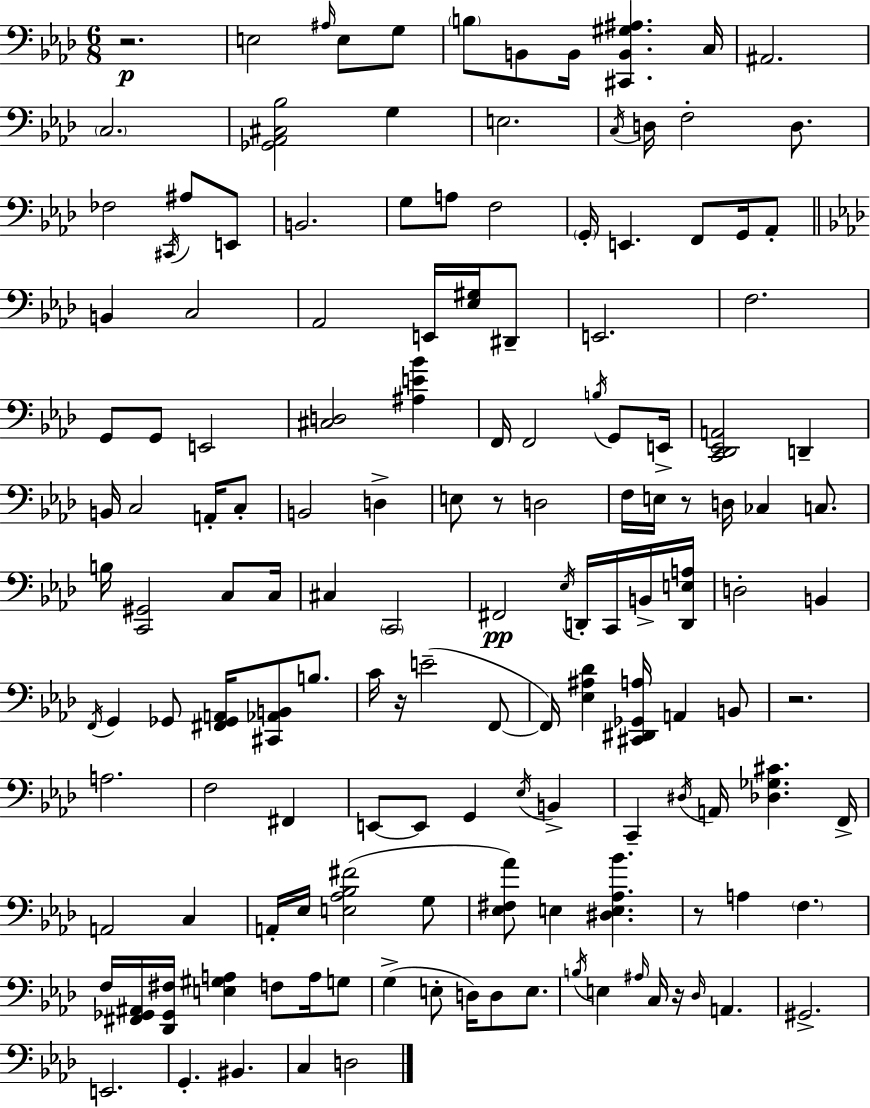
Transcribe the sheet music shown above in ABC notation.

X:1
T:
M:6/8
L:1/8
K:Ab clef=bass
!p!z6 | =E,4 {^A,/2} =E, G, | =B, =B,, =B,,/2 [^C,,=B,,^G,^A,]3 =C,/2 | ^A,,6 |
C,6 | [_G,,A,,^C,B,]4 =G,2 | =E,6 | {/C,/2} =D,/2 .F,4 =D,3/2 |
_F,4 {/^C,,/2} ^A, =E,, | =B,,6 | G, =A, F,4 | .G,,/2 =E,,3 F,, G,,/2 .A,, ||
K:Ab clef=bass
=B,,2 C,4 | A,,4 =E,,/2 [_E,^G,]/2 !tenuto!^D,, | =E,,6 | F,6 |
G,, G,, =E,,4 | [^C,=D,]4 [^A,=EB]2 | F,,/2 F,,4 {/=B,/2} G,, !accent!=E,,/2 | [C,,D,,E,,=A,,]4 !tenuto!=D,,2 |
=B,,/2 C,4 .=A,,/2 .C, | =B,,4 !accent!=D,2 | =E, z =D,4 | F,/2 =E,/2 z =D,/2 _C,2 =C,3/2 |
=B,/2 [C,,^G,,]4 C, C,/2 | ^C,2 =C,,4 | !pp!^F,,4 {/E,/2} .=D,,/2 C,,/2 !accent!=B,,/2 [=D,,=E,=A,]/2 | .=D,4 =B,,2 |
{/F,,/2} G,,2 _G,, [^F,,_G,,=A,,]/2 [^C,,_A,,=B,,] =B,3/2 | C/2 z/2 (!tenuto!=E4 F,,- | F,,/2) [E,^A,D]2 [^C,,^D,,_G,,=A,]/2 =A,,2 =B,, | z6 |
=A,6 | F,4 ^F,,2 | =E,,- =E,, G,,2 {/_E,/2} !accent!=B,,2 | !tenuto!C,,2 {/^D,/2} =A,,/2 [_D,_G,^C]3 !accent!F,,/2 |
=A,,4 C,2 | .=A,,/2 E,/2 ([=E,_A,B,^F]4 G, | [E,^F,A]) =E,2 [^D,=E,A,B]3 | z =A,2 F,3 |
F,/2 [^F,,_G,,^A,,]/2 [D,,_G,,^F,]/2 [=E,^G,=A,]2 =F, =A,/2 =G, | (!accent!G,2 .=E, =D,/2) =D, =E,3/2 | {/=B,/2} =E,2 {^A,/2} C,/2 z/2 {D,/2} =A,,3 | !accent!^G,,6 |
=E,,6 | .G,,3 ^B,,3 | C,2 =D,4 |]